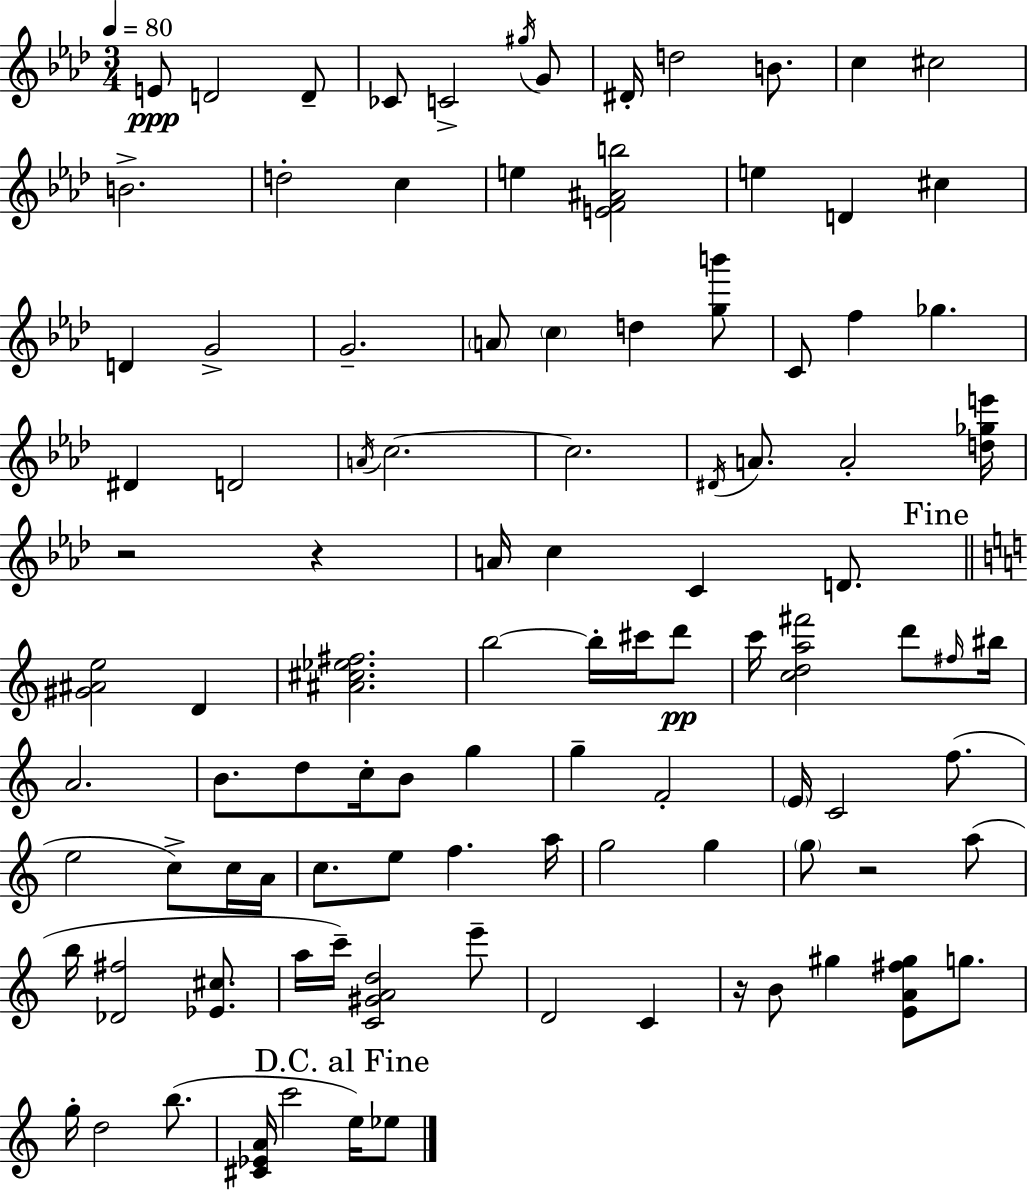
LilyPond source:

{
  \clef treble
  \numericTimeSignature
  \time 3/4
  \key f \minor
  \tempo 4 = 80
  e'8\ppp d'2 d'8-- | ces'8 c'2-> \acciaccatura { gis''16 } g'8 | dis'16-. d''2 b'8. | c''4 cis''2 | \break b'2.-> | d''2-. c''4 | e''4 <e' f' ais' b''>2 | e''4 d'4 cis''4 | \break d'4 g'2-> | g'2.-- | \parenthesize a'8 \parenthesize c''4 d''4 <g'' b'''>8 | c'8 f''4 ges''4. | \break dis'4 d'2 | \acciaccatura { a'16 } c''2.~ | c''2. | \acciaccatura { dis'16 } a'8. a'2-. <d'' ges'' e'''>16 | \break r2 r4 | a'16 c''4 c'4 d'8. | \once \override Score.RehearsalMark.break-visibility = #begin-of-line-invisible \once \override Score.RehearsalMark.self-alignment-X = #RIGHT \mark "Fine" \bar "||" \break \key a \minor <gis' ais' e''>2 d'4 | <ais' cis'' ees'' fis''>2. | b''2~ b''16-. cis'''16 d'''8\pp | c'''16 <c'' d'' a'' fis'''>2 d'''8 \grace { fis''16 } bis''16 | \break a'2. | b'8. d''8 c''16-. b'8 g''4 | g''4-- f'2-. | \parenthesize e'16 c'2 f''8.( | \break e''2 c''8->) c''16 a'16 | c''8. e''8 f''4. a''16 | g''2 g''4 | \parenthesize g''8 r2 a''8( | \break b''16 <des' fis''>2 <ees' cis''>8. | a''16 c'''16--) <c' gis' a' d''>2 e'''8-- | d'2 c'4 | r16 b'8 gis''4 <e' a' fis'' gis''>8 g''8. | \break g''16-. d''2 b''8.( | <cis' ees' a'>16 c'''2 e''16) ees''8 | \once \override Score.RehearsalMark.break-visibility = #begin-of-line-invisible \once \override Score.RehearsalMark.self-alignment-X = #RIGHT \mark "D.C. al Fine" \bar "|."
}